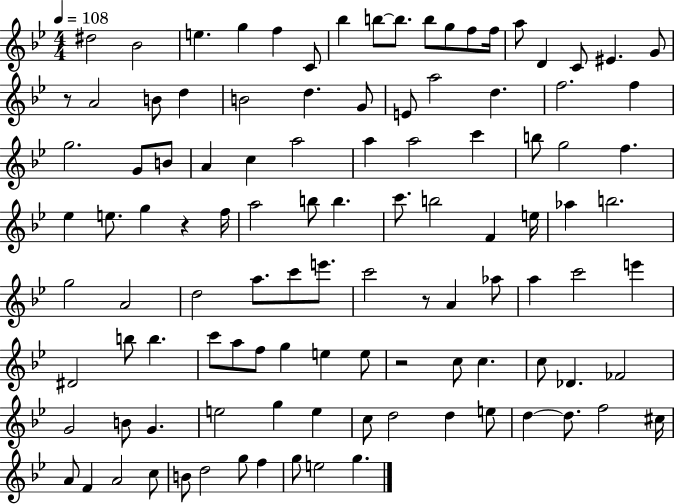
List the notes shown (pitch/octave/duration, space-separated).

D#5/h Bb4/h E5/q. G5/q F5/q C4/e Bb5/q B5/e B5/e. B5/e G5/e F5/e F5/s A5/e D4/q C4/e E#4/q. G4/e R/e A4/h B4/e D5/q B4/h D5/q. G4/e E4/e A5/h D5/q. F5/h. F5/q G5/h. G4/e B4/e A4/q C5/q A5/h A5/q A5/h C6/q B5/e G5/h F5/q. Eb5/q E5/e. G5/q R/q F5/s A5/h B5/e B5/q. C6/e. B5/h F4/q E5/s Ab5/q B5/h. G5/h A4/h D5/h A5/e. C6/e E6/e. C6/h R/e A4/q Ab5/e A5/q C6/h E6/q D#4/h B5/e B5/q. C6/e A5/e F5/e G5/q E5/q E5/e R/h C5/e C5/q. C5/e Db4/q. Fb4/h G4/h B4/e G4/q. E5/h G5/q E5/q C5/e D5/h D5/q E5/e D5/q D5/e. F5/h C#5/s A4/e F4/q A4/h C5/e B4/e D5/h G5/e F5/q G5/e E5/h G5/q.